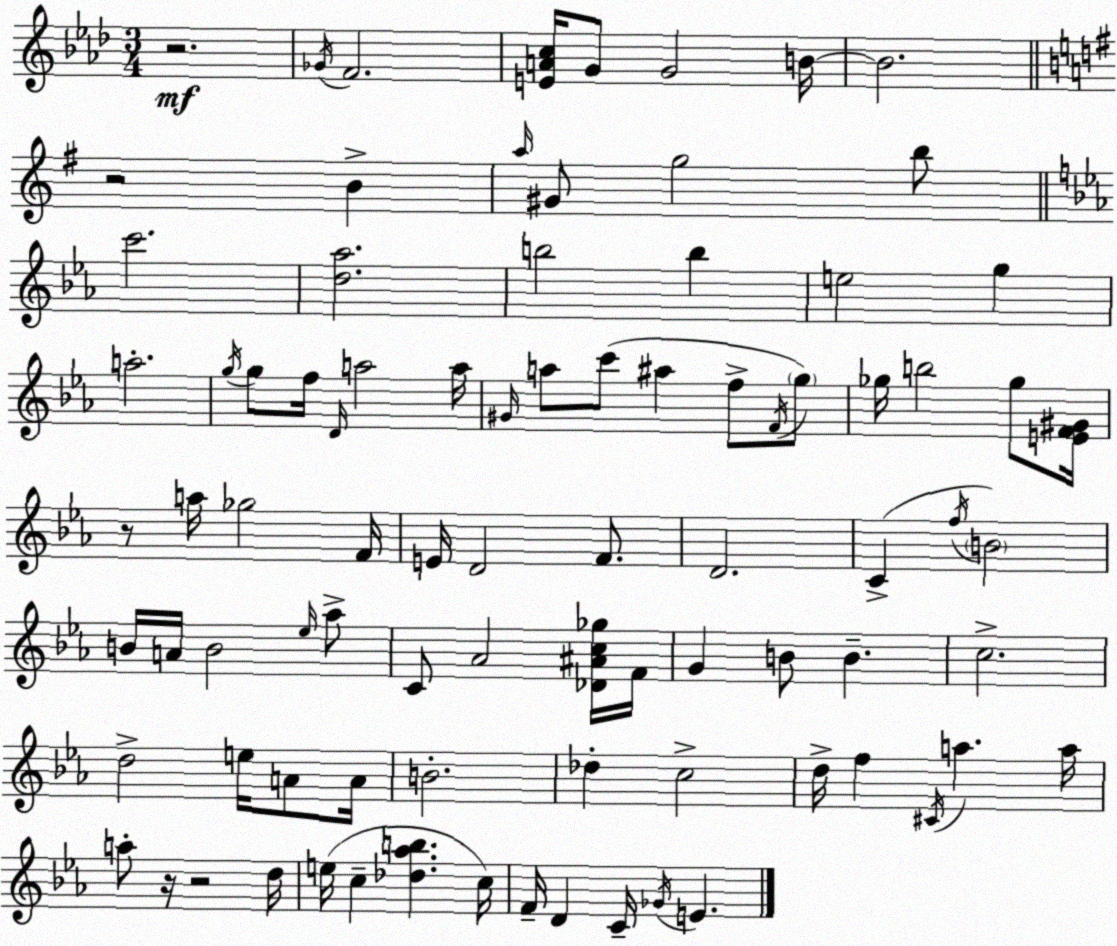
X:1
T:
M:3/4
L:1/8
K:Fm
!mf!z6 | {/_G/2} F6 | [=E=Ac]/2 G G4 =B/2- | =B6 ||
K:Em
z4 !accent!B2 | {a/2} ^G =g4 b ||
K:Eb
c'6 | [da]6 | =b4 =b2 | =e4 g2 |
.=a6 | {/g/2} g f/2 {D/2} =a4 =a/2 | {^G/2} =a (c' ^a2 !accent!f {/F/2} =g) | _g/2 =b4 _g [=EF^G]/2 |
z =a/2 _g4 F/2 | =E/2 D4 F3/2 | D6 | (!accent!C2 {/f/2} =B4) |
=B/2 =A/2 =B4 {e/2} !accent!_a | C A4 [_D^Ac_g]/2 F/2 | G2 =B !tenuto!=B3 | !accent!c6 |
!accent!d4 =e/2 =A =A/2 | .=B6 | ._d2 !accent!c4 | !accent!d/2 f2 {/^C/2} =a3 =a/2 |
.=a z/2 z4 d/2 | (=e/2 !tenuto!c2 [_da=b]3 c/2) | !tenuto!F/2 D2 !tenuto!C/2 {/_G/2} =E3 |]